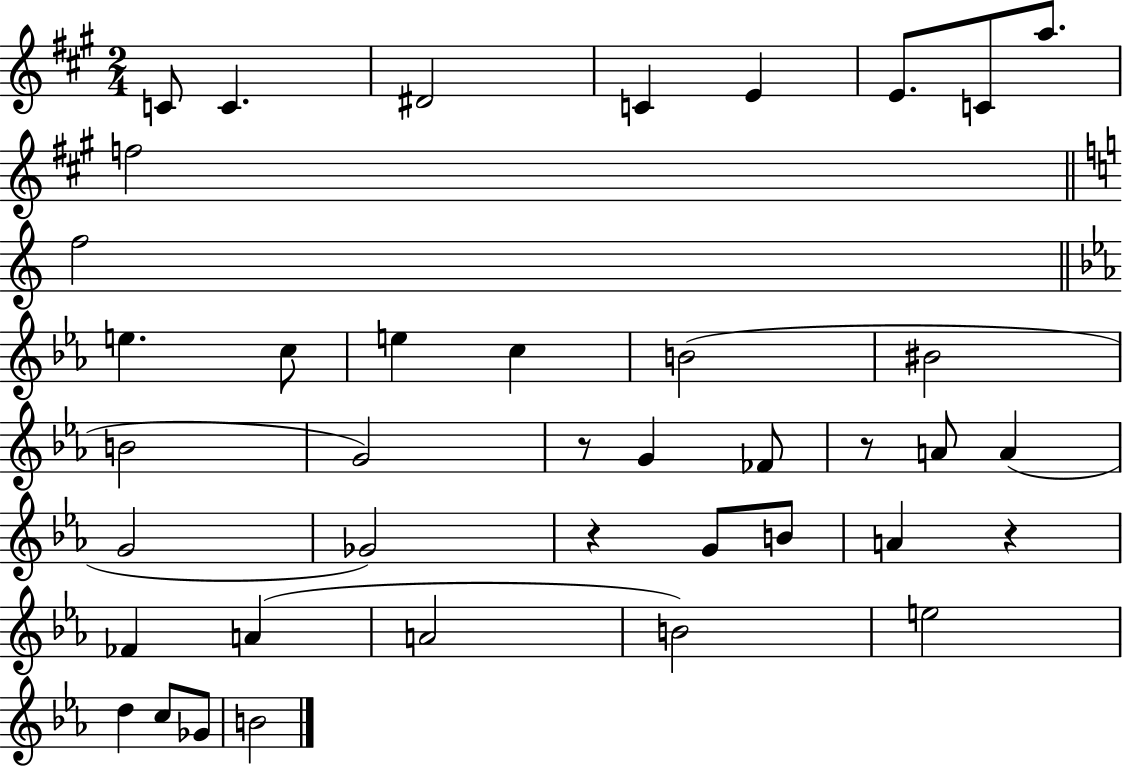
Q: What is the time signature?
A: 2/4